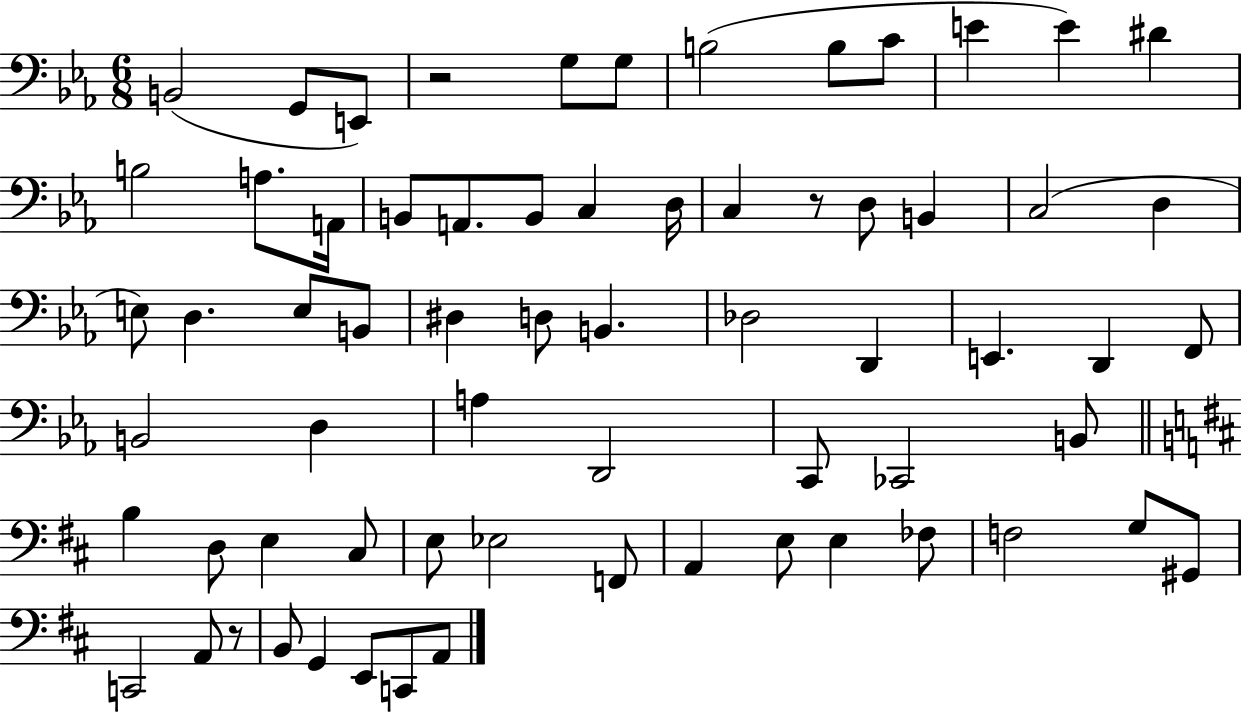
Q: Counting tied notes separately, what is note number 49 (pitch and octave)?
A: Eb3